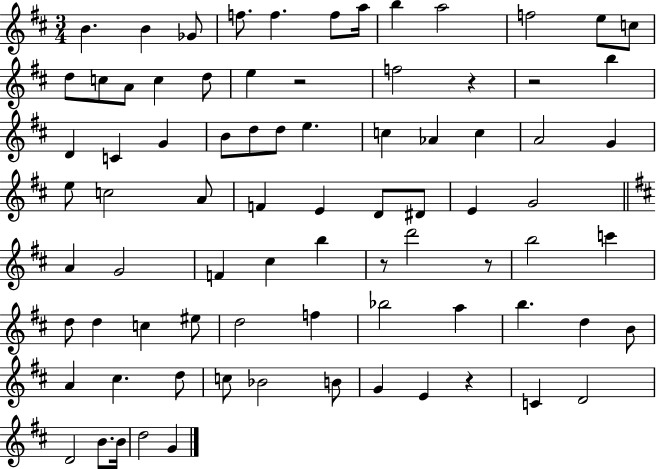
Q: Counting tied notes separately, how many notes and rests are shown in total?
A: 81